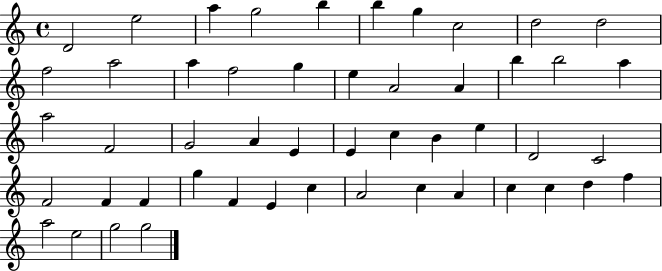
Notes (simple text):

D4/h E5/h A5/q G5/h B5/q B5/q G5/q C5/h D5/h D5/h F5/h A5/h A5/q F5/h G5/q E5/q A4/h A4/q B5/q B5/h A5/q A5/h F4/h G4/h A4/q E4/q E4/q C5/q B4/q E5/q D4/h C4/h F4/h F4/q F4/q G5/q F4/q E4/q C5/q A4/h C5/q A4/q C5/q C5/q D5/q F5/q A5/h E5/h G5/h G5/h